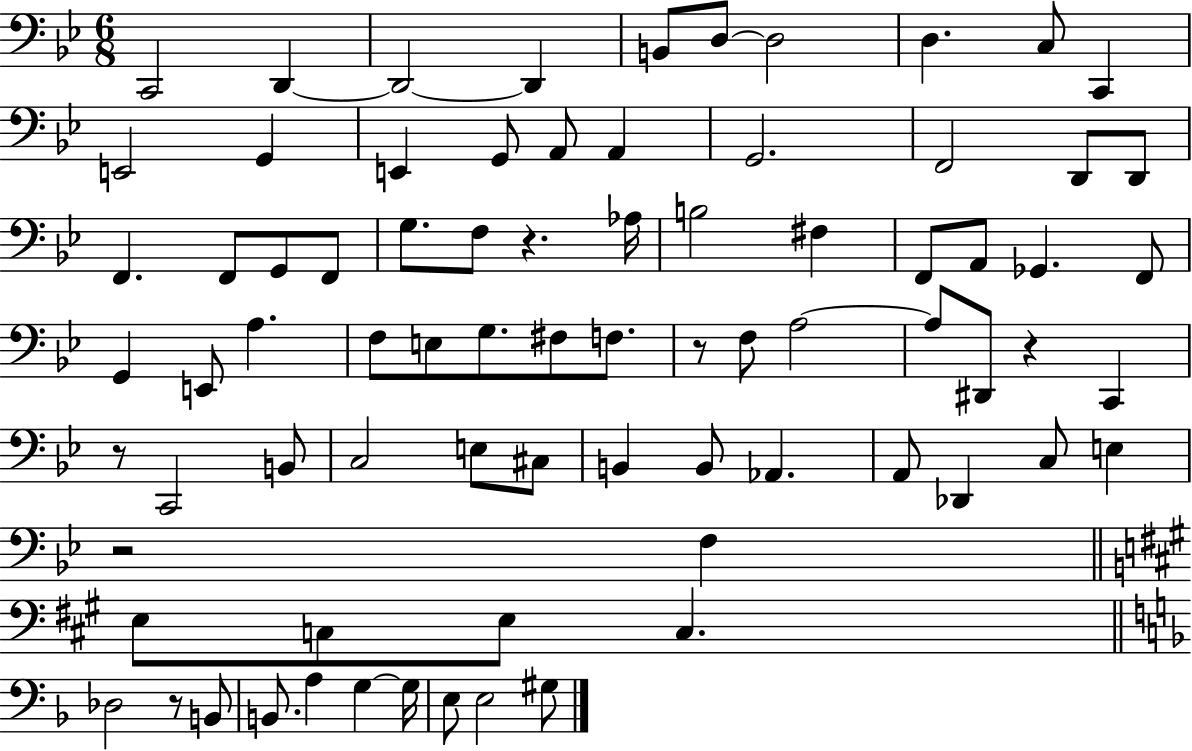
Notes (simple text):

C2/h D2/q D2/h D2/q B2/e D3/e D3/h D3/q. C3/e C2/q E2/h G2/q E2/q G2/e A2/e A2/q G2/h. F2/h D2/e D2/e F2/q. F2/e G2/e F2/e G3/e. F3/e R/q. Ab3/s B3/h F#3/q F2/e A2/e Gb2/q. F2/e G2/q E2/e A3/q. F3/e E3/e G3/e. F#3/e F3/e. R/e F3/e A3/h A3/e D#2/e R/q C2/q R/e C2/h B2/e C3/h E3/e C#3/e B2/q B2/e Ab2/q. A2/e Db2/q C3/e E3/q R/h F3/q E3/e C3/e E3/e C3/q. Db3/h R/e B2/e B2/e. A3/q G3/q G3/s E3/e E3/h G#3/e